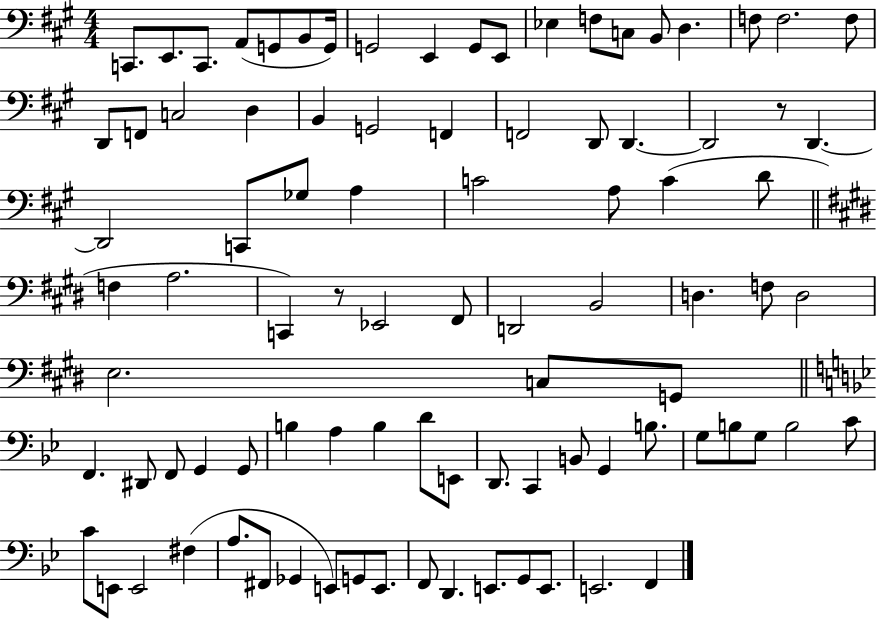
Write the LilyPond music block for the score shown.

{
  \clef bass
  \numericTimeSignature
  \time 4/4
  \key a \major
  c,8. e,8. c,8. a,8( g,8 b,8 g,16) | g,2 e,4 g,8 e,8 | ees4 f8 c8 b,8 d4. | f8 f2. f8 | \break d,8 f,8 c2 d4 | b,4 g,2 f,4 | f,2 d,8 d,4.~ | d,2 r8 d,4.~ | \break d,2 c,8 ges8 a4 | c'2 a8 c'4( d'8 | \bar "||" \break \key e \major f4 a2. | c,4) r8 ees,2 fis,8 | d,2 b,2 | d4. f8 d2 | \break e2. c8 g,8 | \bar "||" \break \key bes \major f,4. dis,8 f,8 g,4 g,8 | b4 a4 b4 d'8 e,8 | d,8. c,4 b,8 g,4 b8. | g8 b8 g8 b2 c'8 | \break c'8 e,8 e,2 fis4( | a8. fis,8 ges,4 e,8) g,8 e,8. | f,8 d,4. e,8. g,8 e,8. | e,2. f,4 | \break \bar "|."
}